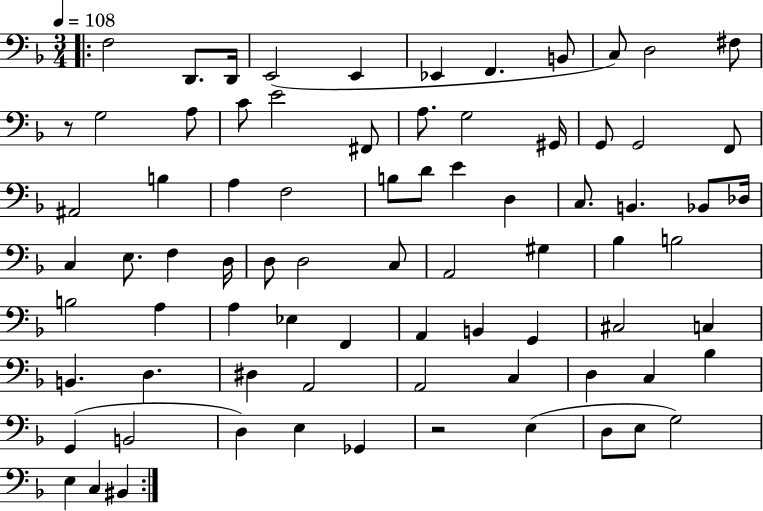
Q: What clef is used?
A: bass